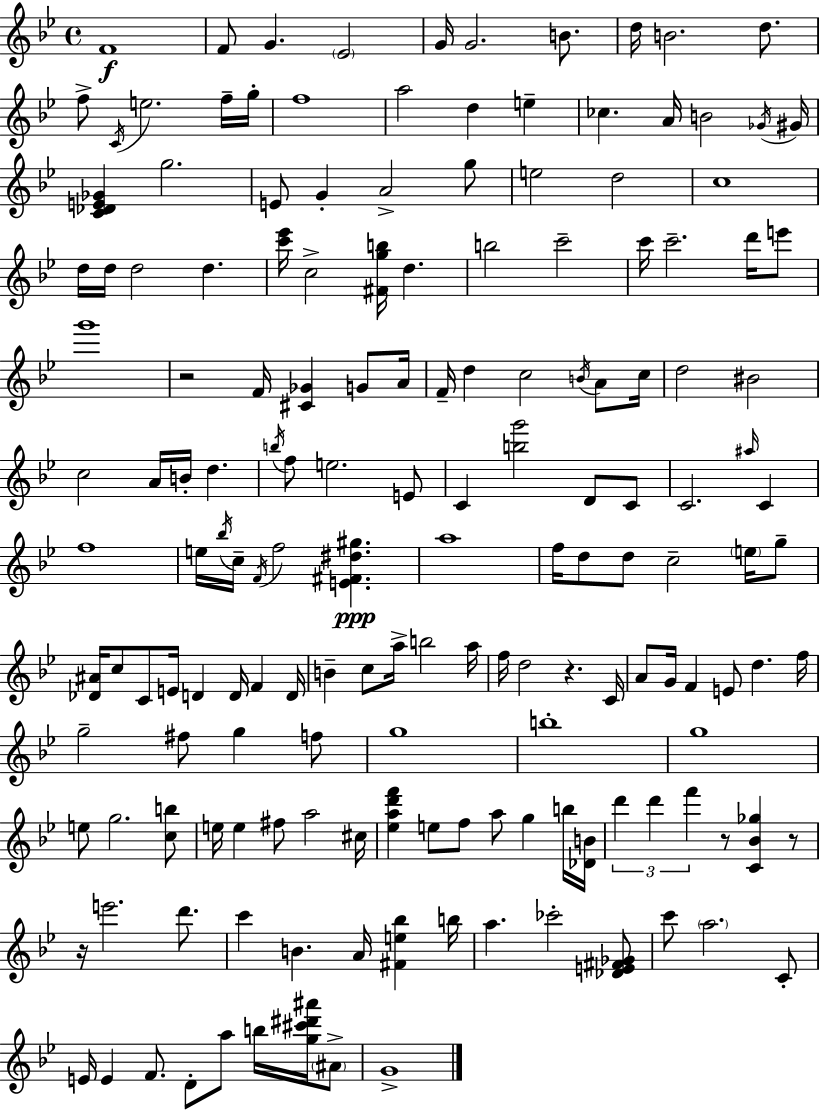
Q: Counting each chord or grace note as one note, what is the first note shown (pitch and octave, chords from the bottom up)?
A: F4